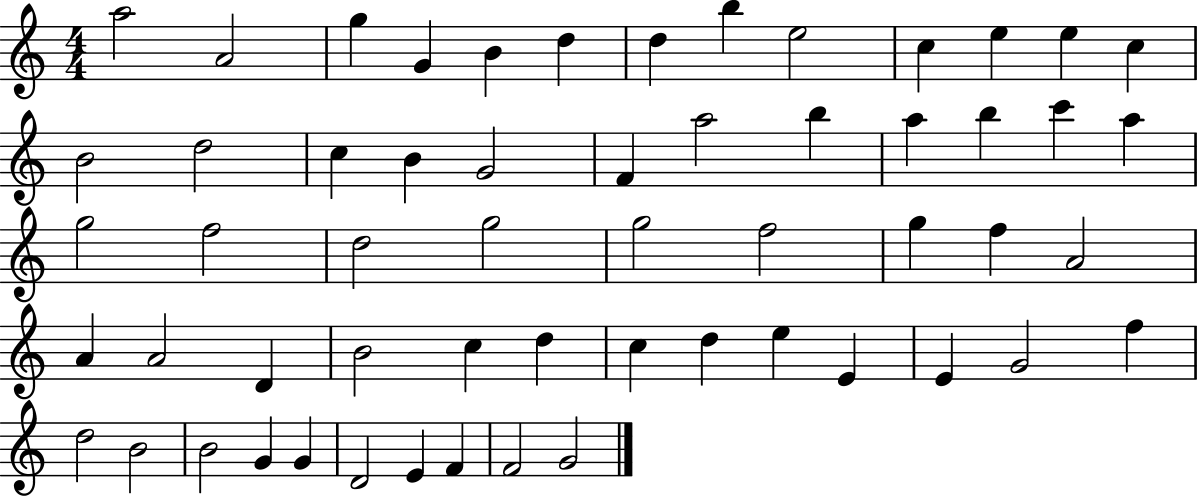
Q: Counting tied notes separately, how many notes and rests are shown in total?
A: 57